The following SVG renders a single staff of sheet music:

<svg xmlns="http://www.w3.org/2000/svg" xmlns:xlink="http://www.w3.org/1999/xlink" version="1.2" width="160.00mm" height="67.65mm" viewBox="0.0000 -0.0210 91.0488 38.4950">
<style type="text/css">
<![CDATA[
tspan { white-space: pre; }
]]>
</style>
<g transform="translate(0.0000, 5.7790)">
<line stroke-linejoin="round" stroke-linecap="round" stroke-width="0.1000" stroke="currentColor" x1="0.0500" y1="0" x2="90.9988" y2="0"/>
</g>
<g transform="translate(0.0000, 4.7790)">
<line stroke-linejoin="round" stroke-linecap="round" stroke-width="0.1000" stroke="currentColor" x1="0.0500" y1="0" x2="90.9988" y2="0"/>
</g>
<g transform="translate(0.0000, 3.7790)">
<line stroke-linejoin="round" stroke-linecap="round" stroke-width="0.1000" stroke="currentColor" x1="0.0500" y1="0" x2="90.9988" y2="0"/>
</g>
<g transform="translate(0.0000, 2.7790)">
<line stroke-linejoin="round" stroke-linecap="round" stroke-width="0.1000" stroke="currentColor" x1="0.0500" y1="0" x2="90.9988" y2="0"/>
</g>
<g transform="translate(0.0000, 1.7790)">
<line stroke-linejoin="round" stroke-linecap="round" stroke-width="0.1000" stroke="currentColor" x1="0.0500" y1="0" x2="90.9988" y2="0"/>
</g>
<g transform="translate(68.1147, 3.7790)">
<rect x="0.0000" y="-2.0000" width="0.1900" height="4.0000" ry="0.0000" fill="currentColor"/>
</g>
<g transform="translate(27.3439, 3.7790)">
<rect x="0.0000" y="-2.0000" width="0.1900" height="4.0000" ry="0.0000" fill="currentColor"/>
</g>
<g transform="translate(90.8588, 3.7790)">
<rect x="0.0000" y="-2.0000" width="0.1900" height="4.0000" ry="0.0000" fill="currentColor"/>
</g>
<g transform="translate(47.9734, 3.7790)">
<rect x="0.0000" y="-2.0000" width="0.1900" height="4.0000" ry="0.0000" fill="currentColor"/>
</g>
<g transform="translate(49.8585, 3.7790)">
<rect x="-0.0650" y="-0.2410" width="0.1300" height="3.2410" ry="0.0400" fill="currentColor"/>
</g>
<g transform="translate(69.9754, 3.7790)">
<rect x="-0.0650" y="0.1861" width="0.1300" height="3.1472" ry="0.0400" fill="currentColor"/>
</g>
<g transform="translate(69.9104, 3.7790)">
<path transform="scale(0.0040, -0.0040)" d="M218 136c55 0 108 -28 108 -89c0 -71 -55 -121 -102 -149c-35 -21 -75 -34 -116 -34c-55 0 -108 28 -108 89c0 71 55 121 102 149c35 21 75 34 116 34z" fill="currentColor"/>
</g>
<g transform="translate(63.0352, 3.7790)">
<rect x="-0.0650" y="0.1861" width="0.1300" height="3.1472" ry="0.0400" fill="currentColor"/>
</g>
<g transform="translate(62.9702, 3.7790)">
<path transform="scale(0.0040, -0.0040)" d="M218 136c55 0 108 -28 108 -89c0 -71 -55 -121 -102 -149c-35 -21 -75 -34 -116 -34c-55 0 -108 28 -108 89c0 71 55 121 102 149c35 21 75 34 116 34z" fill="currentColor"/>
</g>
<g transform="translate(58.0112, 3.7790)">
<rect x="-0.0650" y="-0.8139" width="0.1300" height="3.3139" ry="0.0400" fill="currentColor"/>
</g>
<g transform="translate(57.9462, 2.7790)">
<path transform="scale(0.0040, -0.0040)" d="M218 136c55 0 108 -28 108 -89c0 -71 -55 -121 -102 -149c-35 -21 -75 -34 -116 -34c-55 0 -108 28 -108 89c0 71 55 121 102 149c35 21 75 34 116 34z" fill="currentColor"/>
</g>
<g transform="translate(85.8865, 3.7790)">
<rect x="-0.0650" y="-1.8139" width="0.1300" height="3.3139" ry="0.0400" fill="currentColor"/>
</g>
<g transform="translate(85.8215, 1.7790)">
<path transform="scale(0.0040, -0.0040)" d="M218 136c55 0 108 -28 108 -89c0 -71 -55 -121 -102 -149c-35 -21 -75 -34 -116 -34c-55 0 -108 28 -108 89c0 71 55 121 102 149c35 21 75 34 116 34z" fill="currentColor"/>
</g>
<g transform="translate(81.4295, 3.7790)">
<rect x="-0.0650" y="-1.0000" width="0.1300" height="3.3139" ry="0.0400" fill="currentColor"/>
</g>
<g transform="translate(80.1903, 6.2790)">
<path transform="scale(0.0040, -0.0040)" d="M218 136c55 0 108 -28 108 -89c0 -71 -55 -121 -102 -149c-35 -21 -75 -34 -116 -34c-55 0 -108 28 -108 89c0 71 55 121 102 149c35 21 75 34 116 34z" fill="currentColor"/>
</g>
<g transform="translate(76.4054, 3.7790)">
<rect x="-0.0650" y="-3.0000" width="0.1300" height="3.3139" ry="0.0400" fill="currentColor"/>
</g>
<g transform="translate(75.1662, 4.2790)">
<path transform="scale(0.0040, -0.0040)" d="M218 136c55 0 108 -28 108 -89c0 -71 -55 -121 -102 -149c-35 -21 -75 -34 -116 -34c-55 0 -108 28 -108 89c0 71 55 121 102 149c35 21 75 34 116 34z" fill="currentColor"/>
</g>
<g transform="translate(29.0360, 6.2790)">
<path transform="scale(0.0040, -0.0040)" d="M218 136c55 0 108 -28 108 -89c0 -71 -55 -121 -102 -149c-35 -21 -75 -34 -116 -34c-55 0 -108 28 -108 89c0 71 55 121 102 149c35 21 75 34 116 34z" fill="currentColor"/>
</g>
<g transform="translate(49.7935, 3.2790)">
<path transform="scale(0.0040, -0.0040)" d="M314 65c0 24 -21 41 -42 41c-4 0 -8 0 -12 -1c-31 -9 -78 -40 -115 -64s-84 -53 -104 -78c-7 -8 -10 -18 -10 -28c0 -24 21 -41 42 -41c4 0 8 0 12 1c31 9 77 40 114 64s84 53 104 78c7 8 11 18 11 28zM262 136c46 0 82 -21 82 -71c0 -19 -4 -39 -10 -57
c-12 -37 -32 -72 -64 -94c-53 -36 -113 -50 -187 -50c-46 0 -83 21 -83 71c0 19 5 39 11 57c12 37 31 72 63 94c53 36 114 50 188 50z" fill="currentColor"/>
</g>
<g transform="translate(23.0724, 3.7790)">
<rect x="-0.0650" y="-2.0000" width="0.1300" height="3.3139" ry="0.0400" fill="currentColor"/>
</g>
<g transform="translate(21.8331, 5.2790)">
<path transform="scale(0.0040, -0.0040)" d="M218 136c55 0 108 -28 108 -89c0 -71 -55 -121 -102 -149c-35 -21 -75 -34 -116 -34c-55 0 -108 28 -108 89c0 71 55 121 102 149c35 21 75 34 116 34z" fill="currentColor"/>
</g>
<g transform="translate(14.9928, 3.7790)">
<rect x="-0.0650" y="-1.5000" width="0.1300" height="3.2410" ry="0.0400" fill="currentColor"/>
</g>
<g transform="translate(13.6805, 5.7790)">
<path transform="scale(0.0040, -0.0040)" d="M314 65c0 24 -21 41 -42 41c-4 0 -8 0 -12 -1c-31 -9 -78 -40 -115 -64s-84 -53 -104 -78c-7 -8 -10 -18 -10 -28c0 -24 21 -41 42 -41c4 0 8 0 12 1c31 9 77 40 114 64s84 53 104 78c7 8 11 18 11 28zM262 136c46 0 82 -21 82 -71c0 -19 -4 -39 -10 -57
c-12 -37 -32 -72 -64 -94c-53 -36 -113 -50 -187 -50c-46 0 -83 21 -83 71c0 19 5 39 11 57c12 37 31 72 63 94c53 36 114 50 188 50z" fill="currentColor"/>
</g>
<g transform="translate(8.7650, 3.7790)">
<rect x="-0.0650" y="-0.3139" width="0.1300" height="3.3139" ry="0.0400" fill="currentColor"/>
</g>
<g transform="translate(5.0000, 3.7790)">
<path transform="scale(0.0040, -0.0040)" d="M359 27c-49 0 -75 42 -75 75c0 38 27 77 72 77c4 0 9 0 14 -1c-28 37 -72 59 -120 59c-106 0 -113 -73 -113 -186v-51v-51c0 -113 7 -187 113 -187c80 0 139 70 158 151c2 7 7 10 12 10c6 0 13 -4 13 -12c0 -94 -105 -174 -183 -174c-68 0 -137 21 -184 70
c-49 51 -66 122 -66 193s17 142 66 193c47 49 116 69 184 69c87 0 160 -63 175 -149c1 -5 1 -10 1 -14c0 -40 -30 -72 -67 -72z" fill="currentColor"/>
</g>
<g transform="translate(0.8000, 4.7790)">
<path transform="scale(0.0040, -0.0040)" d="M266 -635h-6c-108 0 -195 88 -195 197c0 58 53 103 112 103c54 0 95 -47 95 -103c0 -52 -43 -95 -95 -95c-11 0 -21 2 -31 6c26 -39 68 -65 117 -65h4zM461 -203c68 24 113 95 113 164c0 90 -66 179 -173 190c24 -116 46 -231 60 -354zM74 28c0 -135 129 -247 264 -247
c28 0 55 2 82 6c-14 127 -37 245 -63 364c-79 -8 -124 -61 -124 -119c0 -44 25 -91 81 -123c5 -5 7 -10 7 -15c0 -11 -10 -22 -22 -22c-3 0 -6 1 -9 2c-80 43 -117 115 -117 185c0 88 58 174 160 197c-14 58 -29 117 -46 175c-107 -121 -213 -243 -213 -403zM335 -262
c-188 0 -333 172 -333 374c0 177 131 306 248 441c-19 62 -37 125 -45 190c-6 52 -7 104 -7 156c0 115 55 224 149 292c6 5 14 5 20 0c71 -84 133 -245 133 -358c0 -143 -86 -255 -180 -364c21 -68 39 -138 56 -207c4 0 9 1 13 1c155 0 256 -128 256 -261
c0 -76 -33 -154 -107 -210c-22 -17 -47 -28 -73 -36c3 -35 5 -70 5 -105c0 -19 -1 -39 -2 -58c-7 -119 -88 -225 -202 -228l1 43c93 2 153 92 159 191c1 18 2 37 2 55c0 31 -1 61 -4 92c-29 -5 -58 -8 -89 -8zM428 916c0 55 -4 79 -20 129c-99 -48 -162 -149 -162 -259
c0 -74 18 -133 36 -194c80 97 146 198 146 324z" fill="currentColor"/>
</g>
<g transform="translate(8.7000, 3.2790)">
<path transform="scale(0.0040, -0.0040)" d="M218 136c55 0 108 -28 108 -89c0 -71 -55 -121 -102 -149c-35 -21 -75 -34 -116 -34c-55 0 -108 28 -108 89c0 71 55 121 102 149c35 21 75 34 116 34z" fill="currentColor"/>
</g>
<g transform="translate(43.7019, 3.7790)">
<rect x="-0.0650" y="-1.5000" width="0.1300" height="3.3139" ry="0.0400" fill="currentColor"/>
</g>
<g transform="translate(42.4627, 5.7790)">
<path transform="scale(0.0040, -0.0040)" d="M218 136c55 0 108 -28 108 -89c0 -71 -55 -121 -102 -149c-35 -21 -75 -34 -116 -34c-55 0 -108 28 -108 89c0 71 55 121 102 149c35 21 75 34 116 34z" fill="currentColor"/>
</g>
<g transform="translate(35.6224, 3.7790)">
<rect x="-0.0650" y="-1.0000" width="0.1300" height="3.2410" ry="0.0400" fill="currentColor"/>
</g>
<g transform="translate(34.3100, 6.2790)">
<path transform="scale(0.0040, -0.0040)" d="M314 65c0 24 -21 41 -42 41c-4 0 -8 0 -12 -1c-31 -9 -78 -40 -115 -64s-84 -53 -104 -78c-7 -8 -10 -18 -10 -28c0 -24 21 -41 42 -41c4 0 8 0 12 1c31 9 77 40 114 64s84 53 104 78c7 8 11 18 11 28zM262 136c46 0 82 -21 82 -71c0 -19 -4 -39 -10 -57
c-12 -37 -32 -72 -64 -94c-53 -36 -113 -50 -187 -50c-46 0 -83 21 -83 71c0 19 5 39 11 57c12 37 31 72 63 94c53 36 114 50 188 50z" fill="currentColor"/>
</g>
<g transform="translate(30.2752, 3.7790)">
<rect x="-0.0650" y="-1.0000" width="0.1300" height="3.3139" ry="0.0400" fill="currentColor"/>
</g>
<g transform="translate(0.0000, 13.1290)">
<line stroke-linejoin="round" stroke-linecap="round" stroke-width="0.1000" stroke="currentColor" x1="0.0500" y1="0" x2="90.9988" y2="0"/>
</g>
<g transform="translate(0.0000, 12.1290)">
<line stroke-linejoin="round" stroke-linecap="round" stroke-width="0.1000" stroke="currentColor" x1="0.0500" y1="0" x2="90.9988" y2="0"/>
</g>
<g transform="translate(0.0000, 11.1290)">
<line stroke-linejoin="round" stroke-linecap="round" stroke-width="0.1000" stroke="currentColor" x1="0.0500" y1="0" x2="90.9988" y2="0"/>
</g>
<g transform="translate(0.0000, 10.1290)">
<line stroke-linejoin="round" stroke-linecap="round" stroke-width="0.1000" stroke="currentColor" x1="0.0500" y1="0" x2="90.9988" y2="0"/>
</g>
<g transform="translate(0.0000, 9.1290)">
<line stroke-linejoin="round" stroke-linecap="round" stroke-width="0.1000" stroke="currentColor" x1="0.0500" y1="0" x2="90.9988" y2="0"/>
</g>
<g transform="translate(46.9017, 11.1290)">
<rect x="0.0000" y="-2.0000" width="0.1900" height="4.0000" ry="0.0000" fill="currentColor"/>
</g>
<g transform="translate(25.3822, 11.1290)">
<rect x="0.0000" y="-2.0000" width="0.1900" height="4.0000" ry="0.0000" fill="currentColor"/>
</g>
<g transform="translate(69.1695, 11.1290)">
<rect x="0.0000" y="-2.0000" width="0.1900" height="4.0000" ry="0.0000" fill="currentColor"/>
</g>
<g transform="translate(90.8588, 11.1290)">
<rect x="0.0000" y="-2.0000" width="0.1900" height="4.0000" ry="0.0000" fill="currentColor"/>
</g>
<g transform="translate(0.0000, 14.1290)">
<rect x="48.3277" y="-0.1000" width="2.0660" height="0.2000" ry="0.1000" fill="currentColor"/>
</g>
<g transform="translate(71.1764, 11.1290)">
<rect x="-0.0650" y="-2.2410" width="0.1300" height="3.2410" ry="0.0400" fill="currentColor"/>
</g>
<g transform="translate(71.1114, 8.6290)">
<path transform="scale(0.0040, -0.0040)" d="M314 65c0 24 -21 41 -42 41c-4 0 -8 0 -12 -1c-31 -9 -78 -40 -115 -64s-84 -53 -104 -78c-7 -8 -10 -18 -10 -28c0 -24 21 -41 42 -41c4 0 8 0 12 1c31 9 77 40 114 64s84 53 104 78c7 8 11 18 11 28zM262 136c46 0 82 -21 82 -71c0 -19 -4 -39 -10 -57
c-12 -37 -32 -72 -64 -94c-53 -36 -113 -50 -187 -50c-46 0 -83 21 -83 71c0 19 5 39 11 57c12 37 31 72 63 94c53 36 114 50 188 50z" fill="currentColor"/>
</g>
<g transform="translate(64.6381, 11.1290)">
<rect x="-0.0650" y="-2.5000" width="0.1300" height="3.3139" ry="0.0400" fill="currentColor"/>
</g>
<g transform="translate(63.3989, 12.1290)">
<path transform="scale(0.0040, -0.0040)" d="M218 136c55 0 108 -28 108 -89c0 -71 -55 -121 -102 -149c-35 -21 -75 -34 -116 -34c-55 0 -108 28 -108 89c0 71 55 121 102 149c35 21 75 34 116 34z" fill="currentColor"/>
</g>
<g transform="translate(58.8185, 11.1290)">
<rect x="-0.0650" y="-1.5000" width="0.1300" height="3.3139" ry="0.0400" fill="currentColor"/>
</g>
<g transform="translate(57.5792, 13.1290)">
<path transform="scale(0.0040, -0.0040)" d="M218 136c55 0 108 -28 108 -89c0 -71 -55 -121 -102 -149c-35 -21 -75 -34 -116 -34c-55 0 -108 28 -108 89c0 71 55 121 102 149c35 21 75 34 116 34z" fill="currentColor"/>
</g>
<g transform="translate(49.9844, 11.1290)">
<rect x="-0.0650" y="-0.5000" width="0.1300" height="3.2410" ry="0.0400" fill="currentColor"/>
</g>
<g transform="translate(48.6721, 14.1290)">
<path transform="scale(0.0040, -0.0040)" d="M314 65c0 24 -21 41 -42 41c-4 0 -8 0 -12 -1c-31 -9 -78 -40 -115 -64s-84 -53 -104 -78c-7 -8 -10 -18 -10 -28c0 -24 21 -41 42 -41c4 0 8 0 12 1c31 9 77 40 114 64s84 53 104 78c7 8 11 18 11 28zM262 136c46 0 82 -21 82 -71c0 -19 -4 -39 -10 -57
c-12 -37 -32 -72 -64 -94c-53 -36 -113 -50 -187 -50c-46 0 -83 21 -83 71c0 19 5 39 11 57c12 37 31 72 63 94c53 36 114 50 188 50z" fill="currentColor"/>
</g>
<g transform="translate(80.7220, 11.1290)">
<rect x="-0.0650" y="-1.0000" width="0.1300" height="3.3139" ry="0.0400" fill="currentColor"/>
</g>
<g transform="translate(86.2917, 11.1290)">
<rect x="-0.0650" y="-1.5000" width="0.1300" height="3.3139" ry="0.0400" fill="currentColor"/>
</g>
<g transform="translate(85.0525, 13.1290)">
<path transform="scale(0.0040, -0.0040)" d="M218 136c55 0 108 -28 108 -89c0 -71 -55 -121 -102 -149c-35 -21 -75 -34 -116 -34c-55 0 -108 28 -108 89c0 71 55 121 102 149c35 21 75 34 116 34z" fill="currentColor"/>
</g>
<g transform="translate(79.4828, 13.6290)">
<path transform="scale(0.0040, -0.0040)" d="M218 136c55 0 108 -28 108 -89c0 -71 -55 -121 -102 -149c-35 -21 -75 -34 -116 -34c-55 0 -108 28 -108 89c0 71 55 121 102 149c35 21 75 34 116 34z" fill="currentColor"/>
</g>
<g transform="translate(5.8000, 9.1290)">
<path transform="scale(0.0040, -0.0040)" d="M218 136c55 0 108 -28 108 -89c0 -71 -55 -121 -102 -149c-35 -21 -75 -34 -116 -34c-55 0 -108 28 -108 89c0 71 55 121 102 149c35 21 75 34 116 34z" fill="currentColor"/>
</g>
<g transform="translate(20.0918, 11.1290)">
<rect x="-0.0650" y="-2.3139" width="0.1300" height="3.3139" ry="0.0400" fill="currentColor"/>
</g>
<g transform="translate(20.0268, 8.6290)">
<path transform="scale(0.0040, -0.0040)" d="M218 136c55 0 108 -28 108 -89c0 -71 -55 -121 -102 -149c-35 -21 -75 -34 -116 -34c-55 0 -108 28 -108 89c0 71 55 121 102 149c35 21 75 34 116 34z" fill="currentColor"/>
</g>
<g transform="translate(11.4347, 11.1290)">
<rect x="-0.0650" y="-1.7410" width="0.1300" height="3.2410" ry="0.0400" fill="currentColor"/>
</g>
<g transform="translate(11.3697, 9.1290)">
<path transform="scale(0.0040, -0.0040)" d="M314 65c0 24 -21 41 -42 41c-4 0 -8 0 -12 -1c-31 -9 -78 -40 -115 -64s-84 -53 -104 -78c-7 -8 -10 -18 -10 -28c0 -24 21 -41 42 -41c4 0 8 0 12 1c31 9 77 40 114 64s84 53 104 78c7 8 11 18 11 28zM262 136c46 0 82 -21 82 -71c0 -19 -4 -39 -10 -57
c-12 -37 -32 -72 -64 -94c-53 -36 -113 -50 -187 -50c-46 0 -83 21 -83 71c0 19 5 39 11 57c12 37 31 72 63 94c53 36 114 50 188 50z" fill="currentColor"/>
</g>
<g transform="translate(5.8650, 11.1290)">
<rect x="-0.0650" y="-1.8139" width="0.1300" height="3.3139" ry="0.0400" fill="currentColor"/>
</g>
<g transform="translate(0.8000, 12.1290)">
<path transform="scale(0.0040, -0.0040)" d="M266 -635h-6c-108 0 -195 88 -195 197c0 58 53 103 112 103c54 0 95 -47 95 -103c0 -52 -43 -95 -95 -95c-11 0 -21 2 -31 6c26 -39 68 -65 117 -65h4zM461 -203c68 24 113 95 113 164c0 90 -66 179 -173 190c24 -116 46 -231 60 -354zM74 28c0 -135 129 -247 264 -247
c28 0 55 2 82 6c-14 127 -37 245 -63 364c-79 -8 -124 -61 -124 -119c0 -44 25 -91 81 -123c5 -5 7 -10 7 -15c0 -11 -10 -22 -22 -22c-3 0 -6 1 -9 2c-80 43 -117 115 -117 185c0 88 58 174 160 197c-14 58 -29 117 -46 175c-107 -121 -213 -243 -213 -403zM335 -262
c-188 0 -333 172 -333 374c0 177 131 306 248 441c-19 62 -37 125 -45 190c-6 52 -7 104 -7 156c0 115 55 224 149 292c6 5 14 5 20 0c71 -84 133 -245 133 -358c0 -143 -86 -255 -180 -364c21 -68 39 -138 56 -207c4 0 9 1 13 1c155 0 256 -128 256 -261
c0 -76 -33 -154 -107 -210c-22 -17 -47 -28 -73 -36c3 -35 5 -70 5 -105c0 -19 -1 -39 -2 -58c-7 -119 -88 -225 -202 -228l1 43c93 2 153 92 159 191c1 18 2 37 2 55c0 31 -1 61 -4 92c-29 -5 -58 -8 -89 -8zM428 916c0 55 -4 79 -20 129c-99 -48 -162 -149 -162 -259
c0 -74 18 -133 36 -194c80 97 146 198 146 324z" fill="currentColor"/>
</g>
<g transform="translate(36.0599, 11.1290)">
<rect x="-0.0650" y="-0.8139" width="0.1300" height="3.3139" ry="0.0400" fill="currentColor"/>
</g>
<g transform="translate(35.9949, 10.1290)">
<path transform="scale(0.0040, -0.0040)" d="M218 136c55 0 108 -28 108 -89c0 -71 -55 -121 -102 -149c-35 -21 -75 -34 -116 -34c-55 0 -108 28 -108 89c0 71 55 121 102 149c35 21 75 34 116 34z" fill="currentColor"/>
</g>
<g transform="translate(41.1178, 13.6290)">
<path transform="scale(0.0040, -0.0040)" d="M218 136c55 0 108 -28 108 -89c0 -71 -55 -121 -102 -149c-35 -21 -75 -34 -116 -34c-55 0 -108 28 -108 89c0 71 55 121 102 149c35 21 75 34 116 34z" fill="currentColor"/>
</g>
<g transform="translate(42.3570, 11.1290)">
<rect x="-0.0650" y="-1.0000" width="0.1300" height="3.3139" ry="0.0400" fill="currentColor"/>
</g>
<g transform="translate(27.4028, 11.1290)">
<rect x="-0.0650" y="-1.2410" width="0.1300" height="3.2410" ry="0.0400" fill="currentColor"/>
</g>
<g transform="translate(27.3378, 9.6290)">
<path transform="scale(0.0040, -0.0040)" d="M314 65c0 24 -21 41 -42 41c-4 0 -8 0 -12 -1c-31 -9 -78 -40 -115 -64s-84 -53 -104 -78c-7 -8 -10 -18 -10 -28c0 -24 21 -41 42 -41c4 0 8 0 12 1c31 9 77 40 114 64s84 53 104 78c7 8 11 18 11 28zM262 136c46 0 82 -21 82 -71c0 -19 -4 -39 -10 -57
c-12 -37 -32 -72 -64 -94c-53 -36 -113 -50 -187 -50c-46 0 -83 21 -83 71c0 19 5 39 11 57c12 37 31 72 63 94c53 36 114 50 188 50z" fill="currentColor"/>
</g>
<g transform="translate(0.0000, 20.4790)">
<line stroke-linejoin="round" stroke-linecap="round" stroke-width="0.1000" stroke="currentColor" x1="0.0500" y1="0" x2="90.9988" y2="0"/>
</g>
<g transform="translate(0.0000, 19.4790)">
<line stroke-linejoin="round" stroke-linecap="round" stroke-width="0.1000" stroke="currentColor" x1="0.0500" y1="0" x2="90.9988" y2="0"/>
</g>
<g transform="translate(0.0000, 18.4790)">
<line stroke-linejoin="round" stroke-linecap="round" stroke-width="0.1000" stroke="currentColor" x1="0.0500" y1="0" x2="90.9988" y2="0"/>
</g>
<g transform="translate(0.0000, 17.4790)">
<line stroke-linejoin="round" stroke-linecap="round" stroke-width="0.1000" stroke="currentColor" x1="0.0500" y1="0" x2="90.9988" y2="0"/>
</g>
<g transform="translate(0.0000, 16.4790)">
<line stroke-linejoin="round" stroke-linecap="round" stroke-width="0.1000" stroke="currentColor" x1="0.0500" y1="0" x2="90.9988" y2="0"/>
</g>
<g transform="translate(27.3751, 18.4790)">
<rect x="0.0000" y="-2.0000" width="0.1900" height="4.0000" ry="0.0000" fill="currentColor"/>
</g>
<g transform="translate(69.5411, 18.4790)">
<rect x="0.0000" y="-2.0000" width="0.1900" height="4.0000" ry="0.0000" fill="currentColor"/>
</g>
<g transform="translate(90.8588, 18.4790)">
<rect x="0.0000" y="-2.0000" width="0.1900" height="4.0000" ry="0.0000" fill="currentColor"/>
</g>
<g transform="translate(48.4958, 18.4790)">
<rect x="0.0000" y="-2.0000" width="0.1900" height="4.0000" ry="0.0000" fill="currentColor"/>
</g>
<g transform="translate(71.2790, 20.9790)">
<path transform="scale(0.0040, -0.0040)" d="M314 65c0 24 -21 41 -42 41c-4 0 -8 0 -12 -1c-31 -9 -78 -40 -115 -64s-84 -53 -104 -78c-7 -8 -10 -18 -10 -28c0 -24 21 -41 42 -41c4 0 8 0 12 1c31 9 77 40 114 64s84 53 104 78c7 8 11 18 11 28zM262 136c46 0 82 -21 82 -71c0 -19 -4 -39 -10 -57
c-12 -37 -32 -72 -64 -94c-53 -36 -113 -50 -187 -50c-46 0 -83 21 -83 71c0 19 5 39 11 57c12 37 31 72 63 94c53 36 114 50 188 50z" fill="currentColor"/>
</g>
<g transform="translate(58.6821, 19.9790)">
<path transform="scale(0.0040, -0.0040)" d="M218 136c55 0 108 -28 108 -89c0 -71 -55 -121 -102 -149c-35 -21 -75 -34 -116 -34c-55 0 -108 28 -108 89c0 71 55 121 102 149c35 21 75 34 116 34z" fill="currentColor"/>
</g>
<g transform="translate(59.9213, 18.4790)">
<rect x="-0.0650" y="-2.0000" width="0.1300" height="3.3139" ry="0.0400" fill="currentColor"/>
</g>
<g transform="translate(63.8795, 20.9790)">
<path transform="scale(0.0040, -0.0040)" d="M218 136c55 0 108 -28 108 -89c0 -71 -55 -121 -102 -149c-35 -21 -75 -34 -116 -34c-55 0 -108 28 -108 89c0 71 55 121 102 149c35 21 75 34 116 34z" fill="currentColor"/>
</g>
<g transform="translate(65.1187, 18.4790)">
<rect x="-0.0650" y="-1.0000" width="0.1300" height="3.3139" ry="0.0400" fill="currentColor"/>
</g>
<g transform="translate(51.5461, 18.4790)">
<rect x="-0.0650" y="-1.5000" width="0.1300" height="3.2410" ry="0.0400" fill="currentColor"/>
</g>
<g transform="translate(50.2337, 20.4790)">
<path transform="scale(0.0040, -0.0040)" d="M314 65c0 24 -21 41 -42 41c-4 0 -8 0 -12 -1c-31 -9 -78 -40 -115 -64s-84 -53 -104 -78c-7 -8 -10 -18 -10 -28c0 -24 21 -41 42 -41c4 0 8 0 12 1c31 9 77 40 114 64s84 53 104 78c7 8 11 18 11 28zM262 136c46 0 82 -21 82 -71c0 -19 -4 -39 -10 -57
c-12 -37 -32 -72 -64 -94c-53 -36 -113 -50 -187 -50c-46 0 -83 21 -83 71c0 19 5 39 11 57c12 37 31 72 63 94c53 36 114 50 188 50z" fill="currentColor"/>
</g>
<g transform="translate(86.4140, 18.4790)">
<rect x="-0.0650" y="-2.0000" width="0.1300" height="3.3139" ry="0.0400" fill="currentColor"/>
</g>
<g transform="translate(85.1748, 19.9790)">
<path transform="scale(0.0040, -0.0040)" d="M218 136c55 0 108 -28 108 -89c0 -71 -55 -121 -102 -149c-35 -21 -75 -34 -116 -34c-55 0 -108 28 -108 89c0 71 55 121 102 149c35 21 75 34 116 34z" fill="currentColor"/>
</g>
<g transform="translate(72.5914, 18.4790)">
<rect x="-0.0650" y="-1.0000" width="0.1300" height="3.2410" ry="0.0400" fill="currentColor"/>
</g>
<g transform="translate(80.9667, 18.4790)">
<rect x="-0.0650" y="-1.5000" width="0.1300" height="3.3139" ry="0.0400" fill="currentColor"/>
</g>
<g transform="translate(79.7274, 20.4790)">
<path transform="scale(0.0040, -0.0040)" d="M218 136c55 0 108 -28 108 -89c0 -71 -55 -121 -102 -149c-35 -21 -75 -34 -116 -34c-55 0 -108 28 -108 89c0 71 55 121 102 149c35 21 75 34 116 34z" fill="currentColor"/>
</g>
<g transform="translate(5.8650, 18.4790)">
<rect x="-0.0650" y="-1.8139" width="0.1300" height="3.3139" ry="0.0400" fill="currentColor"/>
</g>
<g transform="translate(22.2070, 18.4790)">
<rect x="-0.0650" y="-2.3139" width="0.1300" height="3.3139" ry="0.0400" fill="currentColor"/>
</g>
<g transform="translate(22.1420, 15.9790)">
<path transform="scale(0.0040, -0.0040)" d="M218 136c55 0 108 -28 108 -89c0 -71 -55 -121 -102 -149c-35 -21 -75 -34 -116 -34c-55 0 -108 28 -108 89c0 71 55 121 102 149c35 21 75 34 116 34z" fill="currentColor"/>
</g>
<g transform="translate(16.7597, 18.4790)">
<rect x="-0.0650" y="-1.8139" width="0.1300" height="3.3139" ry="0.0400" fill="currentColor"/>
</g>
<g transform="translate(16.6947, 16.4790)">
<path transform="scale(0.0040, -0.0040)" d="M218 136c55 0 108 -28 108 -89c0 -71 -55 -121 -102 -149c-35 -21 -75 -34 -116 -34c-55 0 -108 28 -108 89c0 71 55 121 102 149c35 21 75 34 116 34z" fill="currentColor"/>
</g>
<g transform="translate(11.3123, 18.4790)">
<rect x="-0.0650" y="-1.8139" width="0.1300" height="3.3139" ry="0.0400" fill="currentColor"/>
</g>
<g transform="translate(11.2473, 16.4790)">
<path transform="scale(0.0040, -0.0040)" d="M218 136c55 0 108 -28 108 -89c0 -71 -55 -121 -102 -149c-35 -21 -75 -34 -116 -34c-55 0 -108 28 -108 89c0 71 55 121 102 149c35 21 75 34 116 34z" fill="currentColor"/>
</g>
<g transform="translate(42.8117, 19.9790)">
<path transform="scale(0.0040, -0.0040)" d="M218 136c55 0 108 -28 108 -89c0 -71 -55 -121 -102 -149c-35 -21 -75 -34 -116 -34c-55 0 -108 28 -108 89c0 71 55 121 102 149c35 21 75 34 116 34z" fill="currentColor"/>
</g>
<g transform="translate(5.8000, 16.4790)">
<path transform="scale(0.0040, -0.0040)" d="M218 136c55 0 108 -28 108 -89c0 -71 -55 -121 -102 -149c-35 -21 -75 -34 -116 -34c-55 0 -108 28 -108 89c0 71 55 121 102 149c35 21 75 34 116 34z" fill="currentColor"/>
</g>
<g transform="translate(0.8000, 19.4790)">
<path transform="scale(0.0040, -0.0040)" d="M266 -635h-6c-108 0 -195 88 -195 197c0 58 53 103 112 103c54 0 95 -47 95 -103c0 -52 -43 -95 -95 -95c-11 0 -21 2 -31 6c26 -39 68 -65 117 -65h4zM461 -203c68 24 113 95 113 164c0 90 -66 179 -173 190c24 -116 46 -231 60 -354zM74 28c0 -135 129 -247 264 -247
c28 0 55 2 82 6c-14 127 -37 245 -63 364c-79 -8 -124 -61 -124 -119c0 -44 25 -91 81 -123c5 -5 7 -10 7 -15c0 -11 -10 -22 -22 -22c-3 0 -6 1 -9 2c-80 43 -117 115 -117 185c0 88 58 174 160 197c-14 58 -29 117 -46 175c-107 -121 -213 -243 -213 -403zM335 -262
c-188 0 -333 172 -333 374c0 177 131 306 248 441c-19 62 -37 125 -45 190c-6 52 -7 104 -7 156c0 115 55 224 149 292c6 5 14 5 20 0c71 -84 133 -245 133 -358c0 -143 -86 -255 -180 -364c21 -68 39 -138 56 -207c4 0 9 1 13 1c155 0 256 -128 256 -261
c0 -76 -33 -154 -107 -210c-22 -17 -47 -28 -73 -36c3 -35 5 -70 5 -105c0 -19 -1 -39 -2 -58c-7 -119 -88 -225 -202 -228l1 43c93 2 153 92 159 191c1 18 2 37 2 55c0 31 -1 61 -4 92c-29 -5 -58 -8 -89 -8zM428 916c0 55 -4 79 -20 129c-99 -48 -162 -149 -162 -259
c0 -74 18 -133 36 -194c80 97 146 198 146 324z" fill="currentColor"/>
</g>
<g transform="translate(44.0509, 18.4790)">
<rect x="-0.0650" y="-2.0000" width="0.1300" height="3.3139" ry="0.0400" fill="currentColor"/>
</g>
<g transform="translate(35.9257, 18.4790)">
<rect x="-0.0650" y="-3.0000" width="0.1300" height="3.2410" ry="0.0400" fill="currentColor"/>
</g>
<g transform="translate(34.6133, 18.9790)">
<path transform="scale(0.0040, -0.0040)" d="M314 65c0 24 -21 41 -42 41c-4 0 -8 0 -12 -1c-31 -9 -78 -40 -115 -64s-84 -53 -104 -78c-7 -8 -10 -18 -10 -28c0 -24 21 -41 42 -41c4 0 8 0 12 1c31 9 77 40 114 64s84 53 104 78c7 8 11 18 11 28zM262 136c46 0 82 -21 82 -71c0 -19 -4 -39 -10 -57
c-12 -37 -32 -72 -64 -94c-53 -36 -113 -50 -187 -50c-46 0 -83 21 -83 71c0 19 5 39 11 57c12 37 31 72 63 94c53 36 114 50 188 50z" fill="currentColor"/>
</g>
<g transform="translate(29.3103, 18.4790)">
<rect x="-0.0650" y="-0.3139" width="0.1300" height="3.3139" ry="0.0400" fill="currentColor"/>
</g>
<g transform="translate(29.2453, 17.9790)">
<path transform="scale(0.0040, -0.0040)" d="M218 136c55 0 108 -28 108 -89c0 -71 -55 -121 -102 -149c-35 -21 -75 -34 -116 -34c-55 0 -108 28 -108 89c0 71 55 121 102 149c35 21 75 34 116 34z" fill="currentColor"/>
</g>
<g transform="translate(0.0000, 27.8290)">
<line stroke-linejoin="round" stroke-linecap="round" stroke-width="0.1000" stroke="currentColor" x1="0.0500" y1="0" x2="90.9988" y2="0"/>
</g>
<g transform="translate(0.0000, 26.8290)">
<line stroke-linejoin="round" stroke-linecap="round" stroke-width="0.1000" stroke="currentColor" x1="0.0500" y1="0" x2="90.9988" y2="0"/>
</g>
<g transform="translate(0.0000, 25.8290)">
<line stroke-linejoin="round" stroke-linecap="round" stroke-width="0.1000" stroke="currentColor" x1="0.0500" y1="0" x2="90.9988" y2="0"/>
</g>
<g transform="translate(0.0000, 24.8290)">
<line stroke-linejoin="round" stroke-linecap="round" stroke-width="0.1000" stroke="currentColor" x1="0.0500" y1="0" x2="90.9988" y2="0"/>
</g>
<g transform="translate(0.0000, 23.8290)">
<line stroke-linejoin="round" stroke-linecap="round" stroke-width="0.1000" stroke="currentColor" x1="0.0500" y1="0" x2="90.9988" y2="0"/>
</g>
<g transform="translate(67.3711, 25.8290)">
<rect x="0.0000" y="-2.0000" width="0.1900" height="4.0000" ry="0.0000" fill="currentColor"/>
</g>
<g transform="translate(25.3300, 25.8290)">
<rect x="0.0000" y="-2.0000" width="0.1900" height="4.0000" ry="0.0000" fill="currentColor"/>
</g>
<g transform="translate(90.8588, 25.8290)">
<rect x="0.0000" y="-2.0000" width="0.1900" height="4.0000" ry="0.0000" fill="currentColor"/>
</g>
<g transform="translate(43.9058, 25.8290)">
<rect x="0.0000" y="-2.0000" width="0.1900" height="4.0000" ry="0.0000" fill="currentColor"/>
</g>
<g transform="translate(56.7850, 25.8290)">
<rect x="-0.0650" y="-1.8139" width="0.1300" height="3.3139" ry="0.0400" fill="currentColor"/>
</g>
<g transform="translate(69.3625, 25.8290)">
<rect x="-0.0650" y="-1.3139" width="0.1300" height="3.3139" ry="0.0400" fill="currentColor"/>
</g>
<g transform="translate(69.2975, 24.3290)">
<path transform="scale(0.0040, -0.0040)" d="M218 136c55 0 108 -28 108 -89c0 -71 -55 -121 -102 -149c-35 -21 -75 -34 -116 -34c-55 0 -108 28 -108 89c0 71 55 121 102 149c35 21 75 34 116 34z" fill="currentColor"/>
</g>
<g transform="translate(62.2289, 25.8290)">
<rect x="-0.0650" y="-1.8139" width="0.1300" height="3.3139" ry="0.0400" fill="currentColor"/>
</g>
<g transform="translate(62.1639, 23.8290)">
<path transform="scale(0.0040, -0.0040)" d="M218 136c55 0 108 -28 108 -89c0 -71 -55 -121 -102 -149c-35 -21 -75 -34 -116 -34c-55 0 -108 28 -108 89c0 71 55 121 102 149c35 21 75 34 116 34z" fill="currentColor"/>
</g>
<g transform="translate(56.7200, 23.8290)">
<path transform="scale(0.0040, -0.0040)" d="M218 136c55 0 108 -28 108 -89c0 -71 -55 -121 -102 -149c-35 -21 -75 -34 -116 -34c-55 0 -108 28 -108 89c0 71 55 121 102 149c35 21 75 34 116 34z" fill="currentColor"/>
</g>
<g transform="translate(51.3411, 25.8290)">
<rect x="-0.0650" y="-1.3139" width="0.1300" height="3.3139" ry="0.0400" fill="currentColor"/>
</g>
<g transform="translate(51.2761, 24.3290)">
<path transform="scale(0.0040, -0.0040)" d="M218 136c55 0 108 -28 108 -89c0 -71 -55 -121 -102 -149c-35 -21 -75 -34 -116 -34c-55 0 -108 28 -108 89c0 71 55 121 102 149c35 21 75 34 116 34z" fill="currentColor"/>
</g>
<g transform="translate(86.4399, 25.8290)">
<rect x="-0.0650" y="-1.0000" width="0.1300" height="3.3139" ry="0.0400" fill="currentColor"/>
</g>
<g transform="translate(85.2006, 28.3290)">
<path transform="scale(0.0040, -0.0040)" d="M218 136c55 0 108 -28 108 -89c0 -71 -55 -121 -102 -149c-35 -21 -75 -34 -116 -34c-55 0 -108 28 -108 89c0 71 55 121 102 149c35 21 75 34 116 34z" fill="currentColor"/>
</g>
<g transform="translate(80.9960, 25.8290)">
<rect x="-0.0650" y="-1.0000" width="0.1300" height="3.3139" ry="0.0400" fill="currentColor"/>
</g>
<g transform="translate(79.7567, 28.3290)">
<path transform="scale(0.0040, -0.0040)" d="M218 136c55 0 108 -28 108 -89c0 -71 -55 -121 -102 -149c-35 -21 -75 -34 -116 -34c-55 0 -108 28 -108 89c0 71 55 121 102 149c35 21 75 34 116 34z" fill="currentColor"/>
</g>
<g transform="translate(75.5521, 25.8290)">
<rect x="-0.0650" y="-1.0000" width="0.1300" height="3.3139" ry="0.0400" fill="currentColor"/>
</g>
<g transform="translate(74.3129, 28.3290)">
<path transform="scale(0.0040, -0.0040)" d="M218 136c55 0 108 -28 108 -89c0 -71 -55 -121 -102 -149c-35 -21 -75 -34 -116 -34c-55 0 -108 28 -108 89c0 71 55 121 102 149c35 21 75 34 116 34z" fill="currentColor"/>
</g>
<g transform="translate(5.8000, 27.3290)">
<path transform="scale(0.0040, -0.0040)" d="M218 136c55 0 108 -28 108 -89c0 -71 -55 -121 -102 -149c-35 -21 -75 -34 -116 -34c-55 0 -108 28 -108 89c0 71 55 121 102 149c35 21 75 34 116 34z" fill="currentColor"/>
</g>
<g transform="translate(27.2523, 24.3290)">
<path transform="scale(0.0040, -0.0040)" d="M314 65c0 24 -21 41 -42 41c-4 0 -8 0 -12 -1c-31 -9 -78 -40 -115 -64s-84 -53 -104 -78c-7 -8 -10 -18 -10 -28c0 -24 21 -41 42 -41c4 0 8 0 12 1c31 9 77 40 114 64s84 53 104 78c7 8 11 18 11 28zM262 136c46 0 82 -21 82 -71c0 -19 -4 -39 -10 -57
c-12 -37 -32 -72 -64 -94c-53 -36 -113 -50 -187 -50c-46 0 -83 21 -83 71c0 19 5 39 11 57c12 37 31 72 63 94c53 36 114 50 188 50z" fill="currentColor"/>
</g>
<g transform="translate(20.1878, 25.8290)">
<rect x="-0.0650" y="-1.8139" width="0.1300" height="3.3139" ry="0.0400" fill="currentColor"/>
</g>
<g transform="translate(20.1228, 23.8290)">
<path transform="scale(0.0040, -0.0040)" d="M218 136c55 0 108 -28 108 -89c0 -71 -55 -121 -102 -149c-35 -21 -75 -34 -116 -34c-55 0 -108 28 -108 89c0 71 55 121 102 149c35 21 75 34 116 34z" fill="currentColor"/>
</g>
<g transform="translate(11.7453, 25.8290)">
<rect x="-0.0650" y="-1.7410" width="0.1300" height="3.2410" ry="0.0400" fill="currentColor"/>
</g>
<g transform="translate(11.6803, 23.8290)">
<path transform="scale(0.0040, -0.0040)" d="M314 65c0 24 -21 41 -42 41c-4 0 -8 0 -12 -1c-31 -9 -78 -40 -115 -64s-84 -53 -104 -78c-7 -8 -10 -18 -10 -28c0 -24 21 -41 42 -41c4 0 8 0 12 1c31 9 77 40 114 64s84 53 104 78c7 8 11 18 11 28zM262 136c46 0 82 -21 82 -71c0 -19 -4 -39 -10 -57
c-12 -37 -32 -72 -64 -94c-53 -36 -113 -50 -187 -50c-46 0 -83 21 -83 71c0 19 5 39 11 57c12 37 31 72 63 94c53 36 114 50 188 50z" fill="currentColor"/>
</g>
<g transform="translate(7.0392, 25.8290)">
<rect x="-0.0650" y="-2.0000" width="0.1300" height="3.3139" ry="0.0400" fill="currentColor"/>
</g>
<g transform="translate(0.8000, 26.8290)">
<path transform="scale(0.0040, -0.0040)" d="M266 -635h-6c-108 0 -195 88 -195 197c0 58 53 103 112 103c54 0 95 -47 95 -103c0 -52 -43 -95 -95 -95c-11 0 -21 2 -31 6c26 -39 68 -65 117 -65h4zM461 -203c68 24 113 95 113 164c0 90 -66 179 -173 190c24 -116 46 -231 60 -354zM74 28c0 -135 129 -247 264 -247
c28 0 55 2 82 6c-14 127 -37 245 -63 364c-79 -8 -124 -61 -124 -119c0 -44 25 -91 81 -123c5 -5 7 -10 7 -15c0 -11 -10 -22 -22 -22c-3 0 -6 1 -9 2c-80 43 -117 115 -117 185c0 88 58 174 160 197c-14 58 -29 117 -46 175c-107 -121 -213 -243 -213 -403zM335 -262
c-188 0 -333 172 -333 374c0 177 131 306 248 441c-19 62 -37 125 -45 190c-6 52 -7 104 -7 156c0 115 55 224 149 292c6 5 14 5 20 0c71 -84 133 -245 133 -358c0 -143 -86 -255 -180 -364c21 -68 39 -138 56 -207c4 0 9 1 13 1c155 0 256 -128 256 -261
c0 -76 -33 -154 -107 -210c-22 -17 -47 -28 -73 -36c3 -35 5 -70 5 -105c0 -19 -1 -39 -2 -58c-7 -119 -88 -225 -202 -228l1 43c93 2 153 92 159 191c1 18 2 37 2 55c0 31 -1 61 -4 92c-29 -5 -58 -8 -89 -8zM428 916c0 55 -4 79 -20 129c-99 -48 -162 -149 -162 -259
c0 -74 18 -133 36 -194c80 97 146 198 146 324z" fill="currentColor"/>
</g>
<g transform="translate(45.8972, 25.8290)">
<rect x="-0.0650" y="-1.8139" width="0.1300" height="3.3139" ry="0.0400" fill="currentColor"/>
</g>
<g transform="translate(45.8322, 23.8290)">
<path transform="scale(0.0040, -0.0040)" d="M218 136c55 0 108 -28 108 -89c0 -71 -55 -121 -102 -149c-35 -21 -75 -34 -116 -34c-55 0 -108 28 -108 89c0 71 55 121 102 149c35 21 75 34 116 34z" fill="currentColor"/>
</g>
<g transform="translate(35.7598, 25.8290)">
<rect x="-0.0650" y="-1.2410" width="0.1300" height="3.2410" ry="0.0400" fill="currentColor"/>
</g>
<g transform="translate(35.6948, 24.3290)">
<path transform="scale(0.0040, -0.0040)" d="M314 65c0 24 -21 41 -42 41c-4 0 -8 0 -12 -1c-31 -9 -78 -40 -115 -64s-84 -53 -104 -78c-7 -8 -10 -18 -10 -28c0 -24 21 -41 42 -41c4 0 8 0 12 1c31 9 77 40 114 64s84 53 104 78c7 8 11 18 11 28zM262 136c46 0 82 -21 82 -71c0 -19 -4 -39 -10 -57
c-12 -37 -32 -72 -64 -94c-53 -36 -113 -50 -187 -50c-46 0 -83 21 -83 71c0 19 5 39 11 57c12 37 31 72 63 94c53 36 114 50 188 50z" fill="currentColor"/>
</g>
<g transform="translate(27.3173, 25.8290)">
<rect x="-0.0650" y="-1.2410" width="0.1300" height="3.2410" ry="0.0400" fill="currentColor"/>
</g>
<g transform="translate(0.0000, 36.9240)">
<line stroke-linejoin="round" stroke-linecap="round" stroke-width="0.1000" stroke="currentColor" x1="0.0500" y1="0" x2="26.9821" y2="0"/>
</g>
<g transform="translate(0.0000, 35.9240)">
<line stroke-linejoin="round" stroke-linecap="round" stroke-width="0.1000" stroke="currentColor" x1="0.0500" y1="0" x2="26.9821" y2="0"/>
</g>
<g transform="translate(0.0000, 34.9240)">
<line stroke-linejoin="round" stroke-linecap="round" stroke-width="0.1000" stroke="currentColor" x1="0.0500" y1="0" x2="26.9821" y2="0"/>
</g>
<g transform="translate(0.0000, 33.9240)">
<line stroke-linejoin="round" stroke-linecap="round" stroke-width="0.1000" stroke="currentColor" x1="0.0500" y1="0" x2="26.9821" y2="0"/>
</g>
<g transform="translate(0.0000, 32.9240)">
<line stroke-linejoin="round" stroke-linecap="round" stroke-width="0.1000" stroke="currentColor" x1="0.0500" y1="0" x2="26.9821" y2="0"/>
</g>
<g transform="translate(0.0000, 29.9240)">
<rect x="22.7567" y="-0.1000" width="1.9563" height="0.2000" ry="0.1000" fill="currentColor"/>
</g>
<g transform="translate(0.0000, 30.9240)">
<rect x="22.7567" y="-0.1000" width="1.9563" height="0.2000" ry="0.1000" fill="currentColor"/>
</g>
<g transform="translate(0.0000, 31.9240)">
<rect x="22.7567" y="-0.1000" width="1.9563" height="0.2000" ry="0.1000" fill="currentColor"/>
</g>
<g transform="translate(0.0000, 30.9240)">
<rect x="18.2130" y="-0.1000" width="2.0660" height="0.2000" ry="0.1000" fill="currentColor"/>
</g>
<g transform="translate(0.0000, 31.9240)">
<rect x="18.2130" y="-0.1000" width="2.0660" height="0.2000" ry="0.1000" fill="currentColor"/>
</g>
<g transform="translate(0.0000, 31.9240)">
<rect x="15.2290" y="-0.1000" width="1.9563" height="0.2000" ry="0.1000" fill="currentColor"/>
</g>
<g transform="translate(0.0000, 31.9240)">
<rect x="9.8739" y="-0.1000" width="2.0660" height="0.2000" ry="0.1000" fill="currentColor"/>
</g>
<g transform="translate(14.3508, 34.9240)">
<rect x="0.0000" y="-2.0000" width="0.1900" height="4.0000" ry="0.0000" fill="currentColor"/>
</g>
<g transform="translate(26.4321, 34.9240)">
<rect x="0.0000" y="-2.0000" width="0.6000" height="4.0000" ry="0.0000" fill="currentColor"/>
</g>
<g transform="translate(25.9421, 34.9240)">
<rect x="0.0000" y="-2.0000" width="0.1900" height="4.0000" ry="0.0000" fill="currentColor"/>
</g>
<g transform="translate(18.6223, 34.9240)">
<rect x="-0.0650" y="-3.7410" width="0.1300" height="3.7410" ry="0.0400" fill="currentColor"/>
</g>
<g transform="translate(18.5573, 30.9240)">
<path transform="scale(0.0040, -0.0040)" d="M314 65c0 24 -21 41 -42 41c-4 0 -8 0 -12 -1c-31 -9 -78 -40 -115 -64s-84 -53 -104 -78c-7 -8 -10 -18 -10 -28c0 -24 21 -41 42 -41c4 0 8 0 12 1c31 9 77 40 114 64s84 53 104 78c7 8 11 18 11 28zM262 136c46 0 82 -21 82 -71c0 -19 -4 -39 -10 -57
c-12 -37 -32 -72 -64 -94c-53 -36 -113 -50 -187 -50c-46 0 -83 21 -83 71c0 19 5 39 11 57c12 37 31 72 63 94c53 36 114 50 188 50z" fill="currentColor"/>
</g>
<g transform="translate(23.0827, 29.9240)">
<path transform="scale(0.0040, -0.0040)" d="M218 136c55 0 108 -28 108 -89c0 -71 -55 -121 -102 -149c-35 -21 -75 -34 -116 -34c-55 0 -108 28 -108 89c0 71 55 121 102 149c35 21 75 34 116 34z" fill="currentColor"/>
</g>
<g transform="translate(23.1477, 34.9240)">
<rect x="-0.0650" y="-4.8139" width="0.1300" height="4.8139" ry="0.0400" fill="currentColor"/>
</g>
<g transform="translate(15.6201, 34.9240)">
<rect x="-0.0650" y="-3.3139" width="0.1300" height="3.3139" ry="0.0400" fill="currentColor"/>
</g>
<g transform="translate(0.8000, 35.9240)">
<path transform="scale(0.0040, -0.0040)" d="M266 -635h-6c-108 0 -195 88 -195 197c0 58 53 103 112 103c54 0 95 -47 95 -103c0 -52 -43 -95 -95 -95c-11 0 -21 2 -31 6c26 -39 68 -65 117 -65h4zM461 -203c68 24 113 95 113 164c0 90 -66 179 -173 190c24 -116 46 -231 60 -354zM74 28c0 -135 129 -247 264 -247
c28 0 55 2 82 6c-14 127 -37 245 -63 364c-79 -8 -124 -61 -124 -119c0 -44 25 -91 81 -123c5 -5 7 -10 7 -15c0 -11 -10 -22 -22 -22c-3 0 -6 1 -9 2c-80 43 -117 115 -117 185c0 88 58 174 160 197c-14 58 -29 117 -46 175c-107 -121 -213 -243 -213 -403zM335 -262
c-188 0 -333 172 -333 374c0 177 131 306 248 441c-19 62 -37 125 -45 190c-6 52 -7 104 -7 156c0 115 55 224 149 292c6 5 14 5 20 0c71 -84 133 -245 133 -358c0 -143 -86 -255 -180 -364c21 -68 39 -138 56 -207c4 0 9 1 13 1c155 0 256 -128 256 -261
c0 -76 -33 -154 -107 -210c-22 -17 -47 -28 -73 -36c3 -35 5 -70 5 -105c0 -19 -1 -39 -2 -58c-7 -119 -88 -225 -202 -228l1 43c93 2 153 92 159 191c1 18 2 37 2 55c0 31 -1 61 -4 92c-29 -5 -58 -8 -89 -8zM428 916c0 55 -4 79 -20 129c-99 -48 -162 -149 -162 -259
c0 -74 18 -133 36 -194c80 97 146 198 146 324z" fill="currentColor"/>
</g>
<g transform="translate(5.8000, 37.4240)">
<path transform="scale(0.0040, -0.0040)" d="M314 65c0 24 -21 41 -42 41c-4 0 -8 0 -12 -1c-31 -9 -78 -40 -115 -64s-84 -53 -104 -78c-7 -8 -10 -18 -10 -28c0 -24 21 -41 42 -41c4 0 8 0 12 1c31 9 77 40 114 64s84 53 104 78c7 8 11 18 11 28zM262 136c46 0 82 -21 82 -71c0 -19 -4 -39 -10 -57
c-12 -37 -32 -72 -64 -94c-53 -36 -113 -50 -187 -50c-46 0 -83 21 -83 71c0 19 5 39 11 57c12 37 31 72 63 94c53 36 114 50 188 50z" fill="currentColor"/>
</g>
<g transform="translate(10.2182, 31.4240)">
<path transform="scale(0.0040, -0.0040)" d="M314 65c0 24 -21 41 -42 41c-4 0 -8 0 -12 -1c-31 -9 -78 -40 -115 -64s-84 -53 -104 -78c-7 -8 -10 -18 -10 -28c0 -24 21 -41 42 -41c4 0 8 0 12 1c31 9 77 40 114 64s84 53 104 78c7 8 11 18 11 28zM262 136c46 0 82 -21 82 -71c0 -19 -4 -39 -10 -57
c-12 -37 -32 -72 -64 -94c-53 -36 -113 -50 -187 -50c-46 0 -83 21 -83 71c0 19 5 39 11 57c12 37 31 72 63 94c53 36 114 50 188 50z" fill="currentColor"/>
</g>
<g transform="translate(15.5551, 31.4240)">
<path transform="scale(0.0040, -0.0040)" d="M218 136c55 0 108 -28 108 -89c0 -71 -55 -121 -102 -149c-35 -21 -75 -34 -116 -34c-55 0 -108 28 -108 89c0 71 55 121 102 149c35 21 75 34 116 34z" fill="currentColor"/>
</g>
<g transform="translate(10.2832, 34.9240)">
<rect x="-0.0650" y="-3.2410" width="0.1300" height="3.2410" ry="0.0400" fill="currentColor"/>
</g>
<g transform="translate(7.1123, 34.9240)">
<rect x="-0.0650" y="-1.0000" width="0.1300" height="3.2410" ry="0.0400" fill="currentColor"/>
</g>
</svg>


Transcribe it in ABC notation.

X:1
T:
M:C
L:1/8
K:C
c2 E4 F2 | D2 D4 E2 | c4 d2 B2 | B2 A2 D2 f2 |
f2 f4 g2 | e4 d2 D2 | C4 E2 G2 | g4 D2 E2 |
f2 f2 f2 g2 | c2 A4 F2 | E4 F2 D2 | D4 E2 F2 |
F2 f4 f2 | e4 e4 | f2 e2 f2 f2 | e2 D2 D2 D2 |
D4 b4 | b2 c'4 e'2 |]